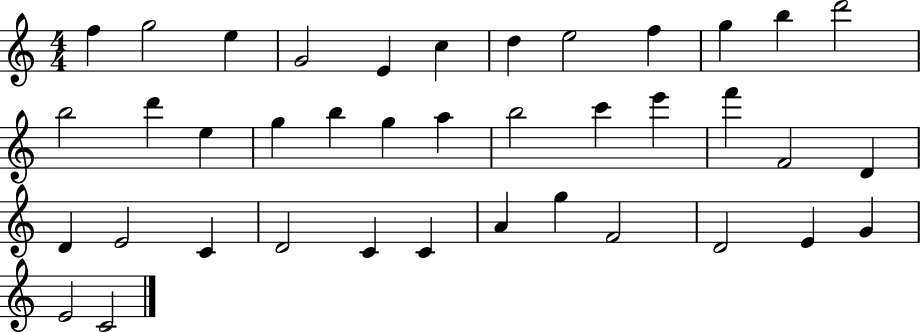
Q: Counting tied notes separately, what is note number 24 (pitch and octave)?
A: F4